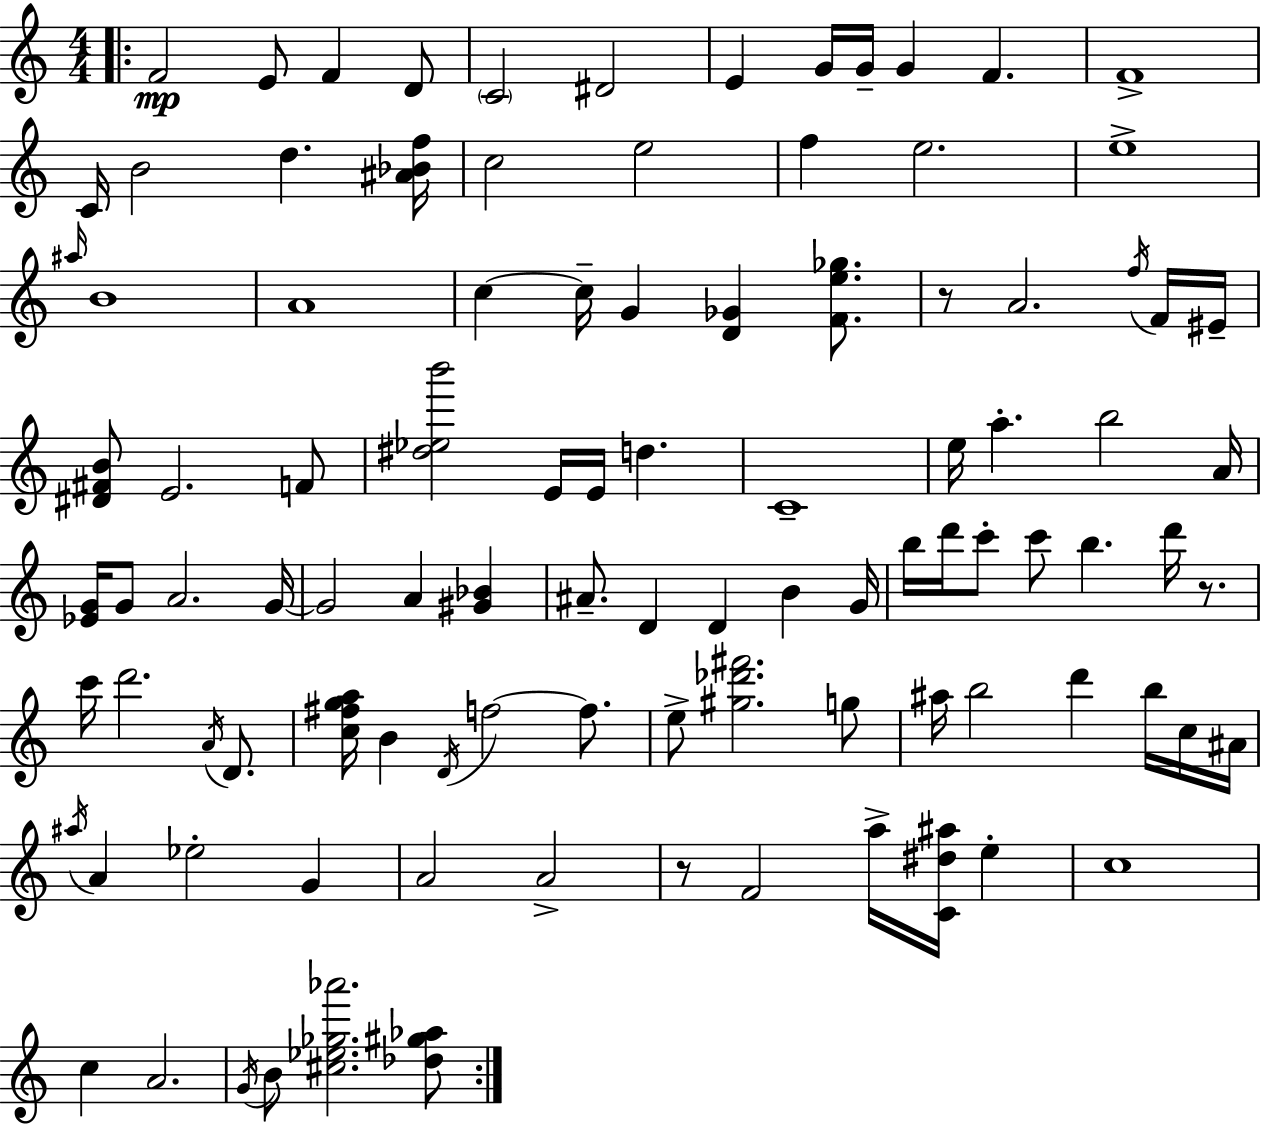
X:1
T:
M:4/4
L:1/8
K:C
|: !mp!F4 E F2 D | C4 ^D4 | E2 G/2 !tenuto!G/2 G2 F3 | !accent!F8 |
C/2 B4 d3 [^A_Bf]/2 | c4 e4 | f2 e6 | !accent!e8 |
{^a/2} B8 | A8 | c2- !tenuto!c/2 G2 [D_G]2 [Fe_g]3/2 | z A6 {/f/2} F/2 !tenuto!^E/2 |
[^D^FB] E6 =F | [^d_eb']4 =E/2 =E/2 =d3 | !tenuto!C8 | e/2 .a3 b4 A/2 |
[_EG]/2 G A6 G/2- | G4 A2 [^G_B]2 | !tenuto!^A3/2 D2 D2 B2 G/2 | b/2 d'/2 .c' c' b3 d'/2 z3/2 |
c'/2 d'6 {/A/2} D3/2 | [c^fga]/2 B2 {/D/2} =f4- =f3/2 | !accent!e [^g_d'^f']6 =g | ^a/2 b4 d'2 b/2 c/2 ^A/2 |
{/^a/2} =A2 ._e4 G2 | A4 !accent!A4 | z F4 !accent!a/2 [C^d^a]/2 .e2 | c8 |
c2 A6 | {/G/2} B [^c_e_g_a']6 [_d^g_a] :|